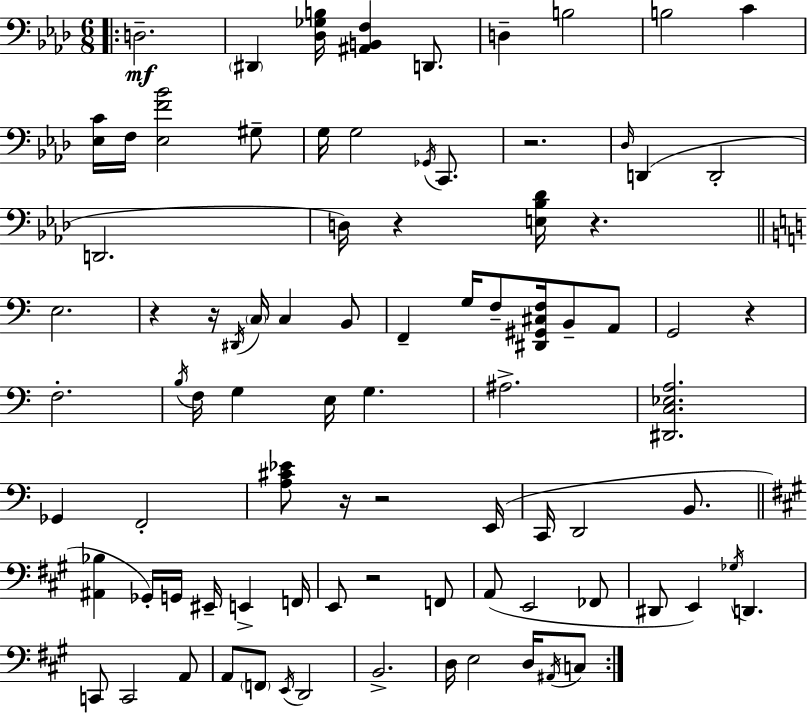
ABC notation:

X:1
T:
M:6/8
L:1/8
K:Fm clef=bass
|: !mf!!tenuto!=D,6 | ^D,,2 [_D,_G,=B,]/2 [^A,,=B,,F,]2 =D,,3/2 | !tenuto!=D,2 =B,4 | =B,4 C2 |
[E,C]/2 F,/2 [E,FB]4 !tenuto!^G, | G,/2 G,4 {/_G,,/2} C,,3/2 | z6 | {D,/2} (=D,,2 .=D,,4 |
=D,,6 | =D,/2) z2 [=E,B,_D]/2 z3 ||
K:C clef=bass
E,6 | z2 z/2 {/^D,,/2} C,/2 C,2 B,, | !tenuto!F,,2 G,/2 !tenuto!F, [^D,,^G,,^C,F,]/2 !tenuto!B,, A,, | G,,4 z2 |
.F,6 | {/B,/2} F,/2 G,2 E,/2 G,3 | !accent!^A,6 | [^D,,C,_E,A,]6 |
_G,,2 .F,,4 | [A,^C_E] z/2 z4 (=E,,/2 | C,,/2 D,,4 B,,3/2 ||
K:A clef=bass
[^A,,_B,]2 ._G,,/2) =G,,/2 !tenuto!^E,,/2 !accent!=E,,2 =F,,/2 | E,, z4 =F,, | (A,, E,,4 _F,, | ^D,, E,,2) {/_G,/2} =D,,3 |
=C,, =C,,4 A,, | A,, =F,, {/E,,/2} D,,4 | !accent!B,,6 | D,/2 E,4 D,/2 {/^A,,/2} =C, :|